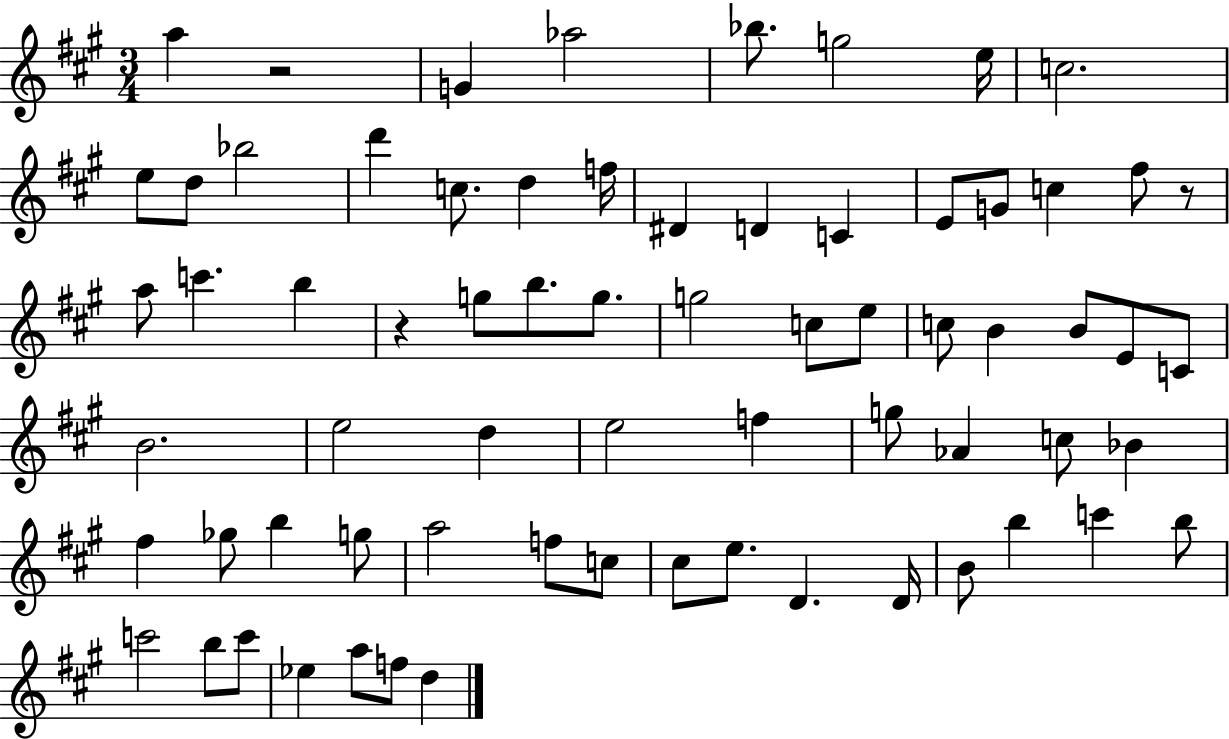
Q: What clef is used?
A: treble